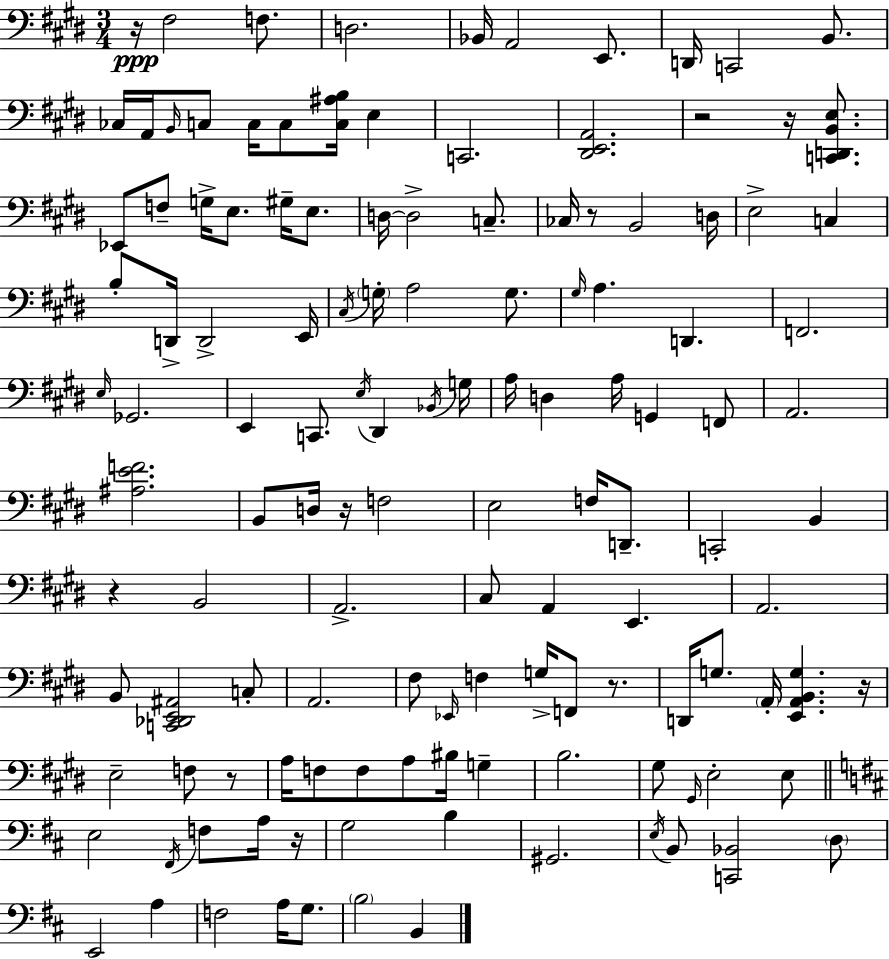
{
  \clef bass
  \numericTimeSignature
  \time 3/4
  \key e \major
  r16\ppp fis2 f8. | d2. | bes,16 a,2 e,8. | d,16 c,2 b,8. | \break ces16 a,16 \grace { b,16 } c8 c16 c8 <c ais b>16 e4 | c,2. | <dis, e, a,>2. | r2 r16 <c, d, b, e>8. | \break ees,8 f8-- g16-> e8. gis16-- e8. | d16~ d2-> c8.-- | ces16 r8 b,2 d16 | e2-> c4 | \break b8-. d,16-> d,2-> e,16 | \acciaccatura { cis16 } \parenthesize g16-. a2 g8. | \grace { gis16 } a4. d,4. | f,2. | \break \grace { e16 } ges,2. | e,4 c,8. \acciaccatura { e16 } dis,4 \acciaccatura { bes,16 } g16 | a16 d4 a16 g,4 f,8 | a,2. | \break <ais e' f'>2. | b,8 d16 r16 f2 | e2 f16 d,8.-- | c,2-. b,4 | \break r4 b,2 | a,2.-> | cis8 a,4 e,4. | a,2. | \break b,8 <c, des, e, ais,>2 c8-. | a,2. | fis8 \grace { ees,16 } f4 g16-> f,8 r8. | d,16 g8. \parenthesize a,16-. <e, a, b, g>4. r16 | \break e2-- f8 r8 | a16 f8 f8 a8 bis16 g4-- | b2. | gis8 \grace { gis,16 } e2-. e8 | \break \bar "||" \break \key b \minor e2 \acciaccatura { fis,16 } f8 a16 r16 | g2 b4 | gis,2. | \acciaccatura { e16 } b,8 <c, bes,>2 \parenthesize d8 | \break e,2 a4 | f2 a16 g8. | \parenthesize b2 b,4 | \bar "|."
}